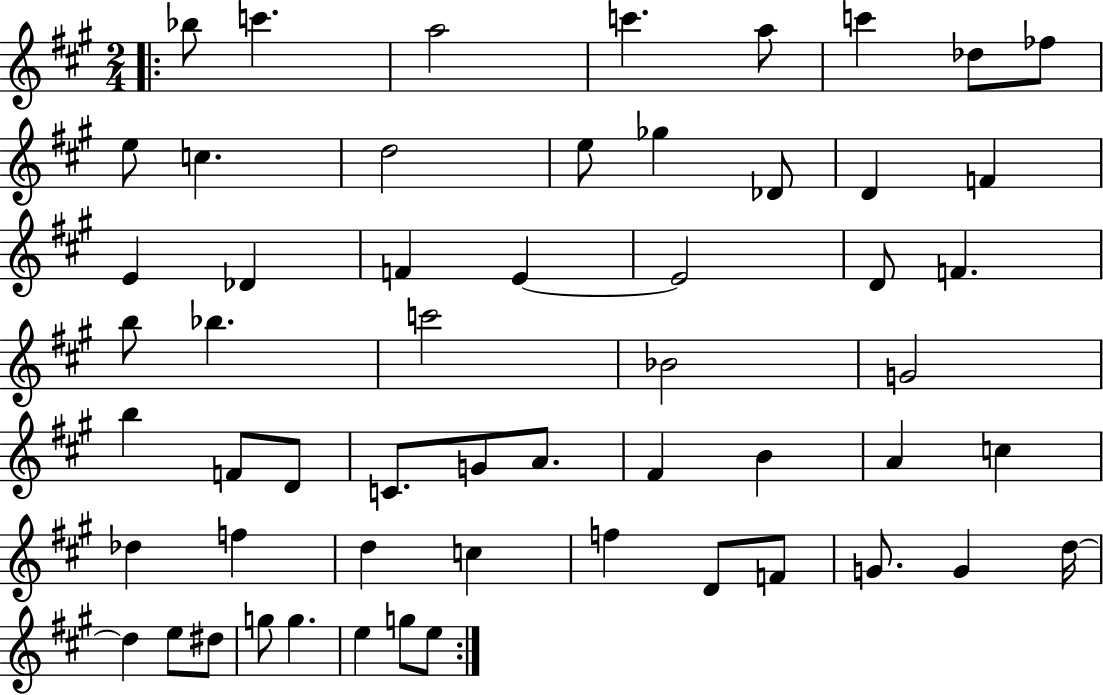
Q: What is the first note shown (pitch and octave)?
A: Bb5